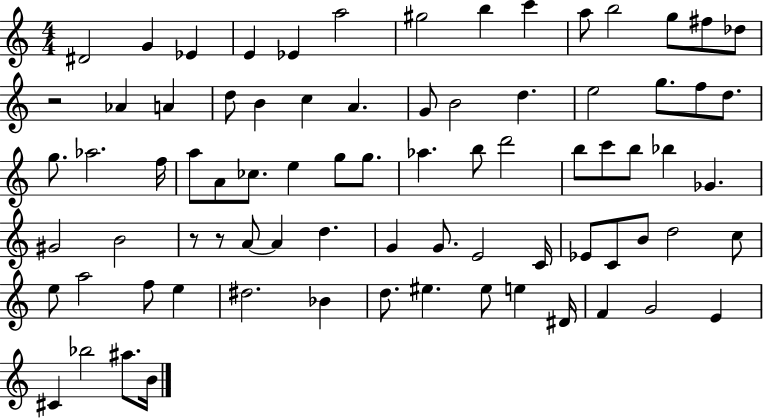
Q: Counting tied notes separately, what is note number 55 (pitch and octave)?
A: C4